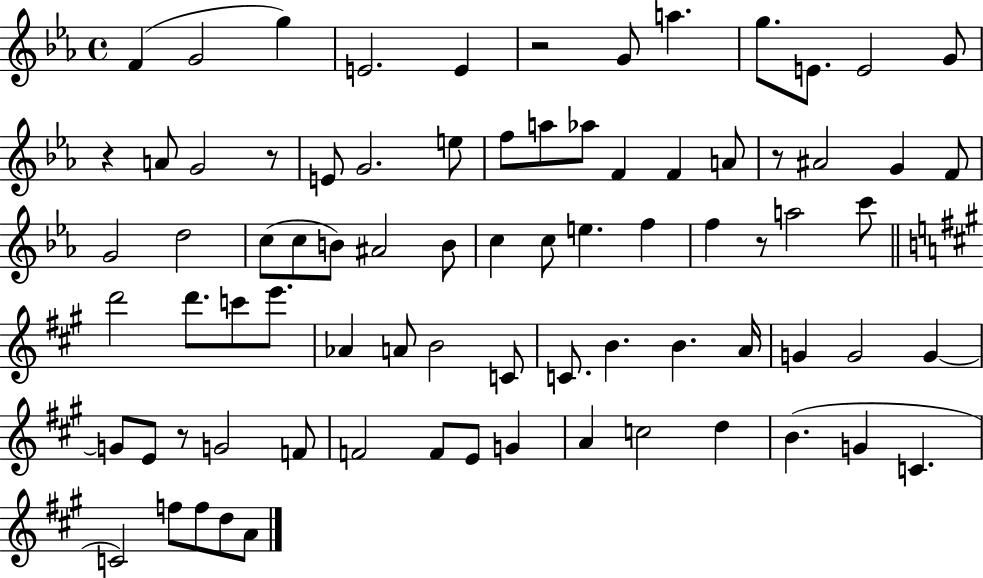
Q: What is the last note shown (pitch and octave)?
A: A4